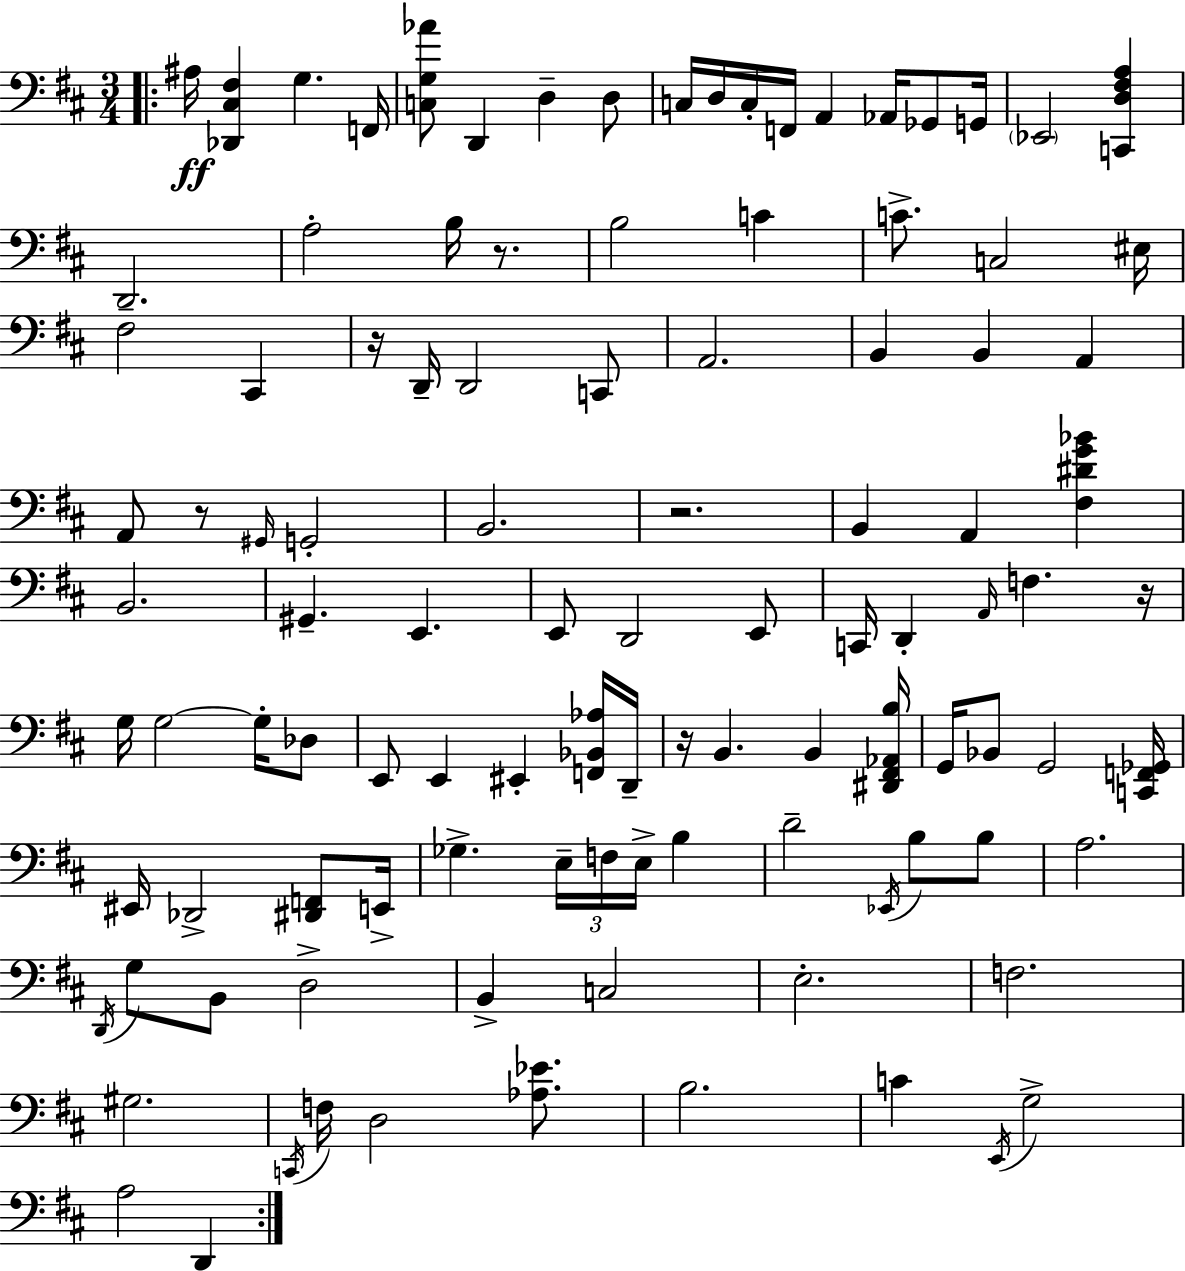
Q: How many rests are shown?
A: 6